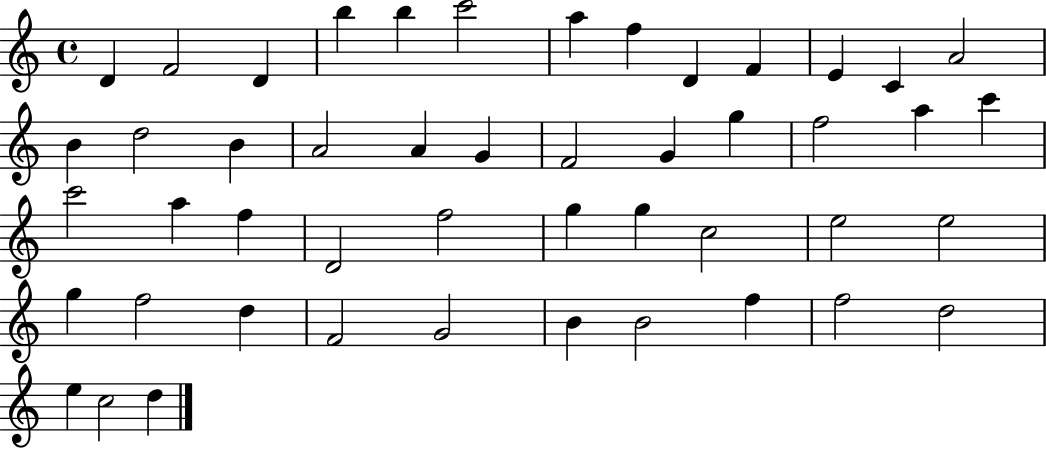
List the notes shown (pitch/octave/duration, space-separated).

D4/q F4/h D4/q B5/q B5/q C6/h A5/q F5/q D4/q F4/q E4/q C4/q A4/h B4/q D5/h B4/q A4/h A4/q G4/q F4/h G4/q G5/q F5/h A5/q C6/q C6/h A5/q F5/q D4/h F5/h G5/q G5/q C5/h E5/h E5/h G5/q F5/h D5/q F4/h G4/h B4/q B4/h F5/q F5/h D5/h E5/q C5/h D5/q